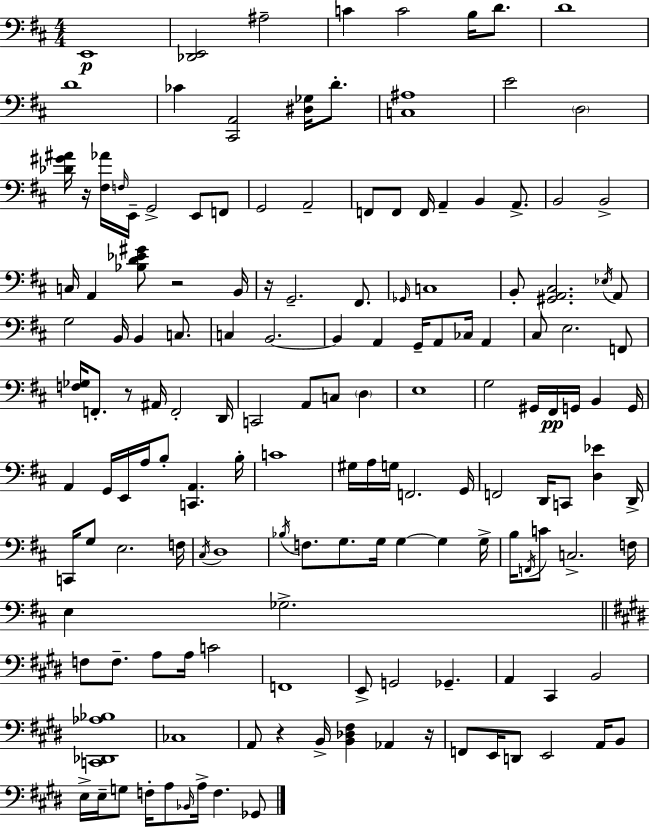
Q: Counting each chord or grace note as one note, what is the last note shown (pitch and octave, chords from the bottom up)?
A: Gb2